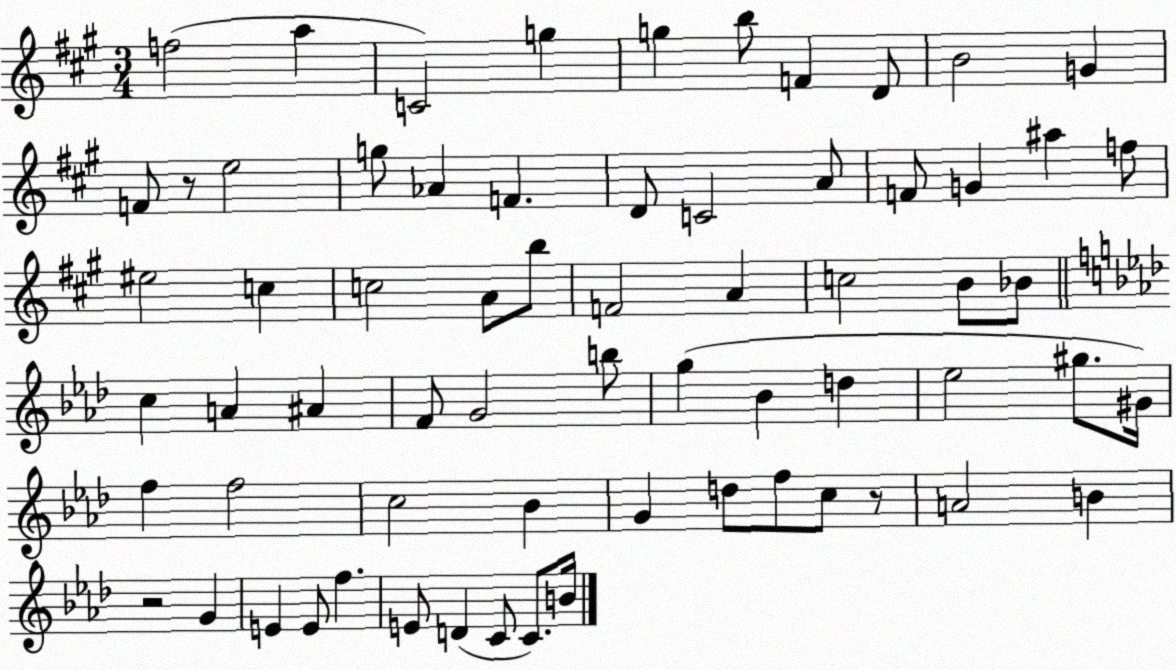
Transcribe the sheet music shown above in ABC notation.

X:1
T:
M:3/4
L:1/8
K:A
(=f4 a2 | =C4) =g2 | =g2 b =F2 D | B4 =G2 |
=F z e4 | =g _A2 =F3 | D =C4 A | =F =G2 ^a2 =f |
^e4 =c2 | =c4 A b | =F4 A2 | =c4 B _B ||
K:Fm
c2 =A2 ^A2 | F G4 =b | (g2 B2 =d2 | e4 ^g3/2 ^G/2) |
f2 f4 | c4 B2 | G2 =d f c z | =A4 =B2 |
z4 G2 | =E2 =E f3 | =E (=D2 C C3/2) =B/2 |]